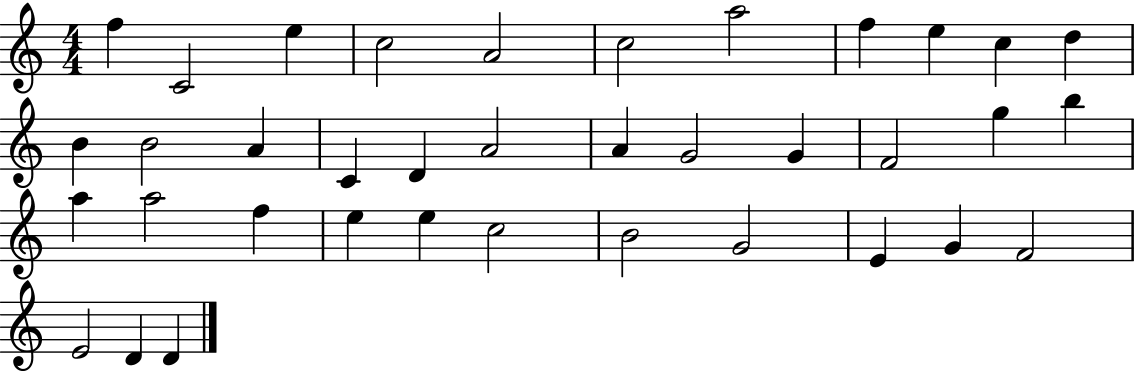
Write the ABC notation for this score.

X:1
T:
M:4/4
L:1/8
K:C
f2 C4 e2 | c4 A4 | c4 a4 | f2 e2 c2 d2 |
B2 B4 A2 | C2 D2 A4 | A2 G4 G2 | F4 g2 b2 |
a2 a4 f2 | e2 e2 c4 | B4 G4 | E2 G2 F4 |
E4 D2 D2 |]